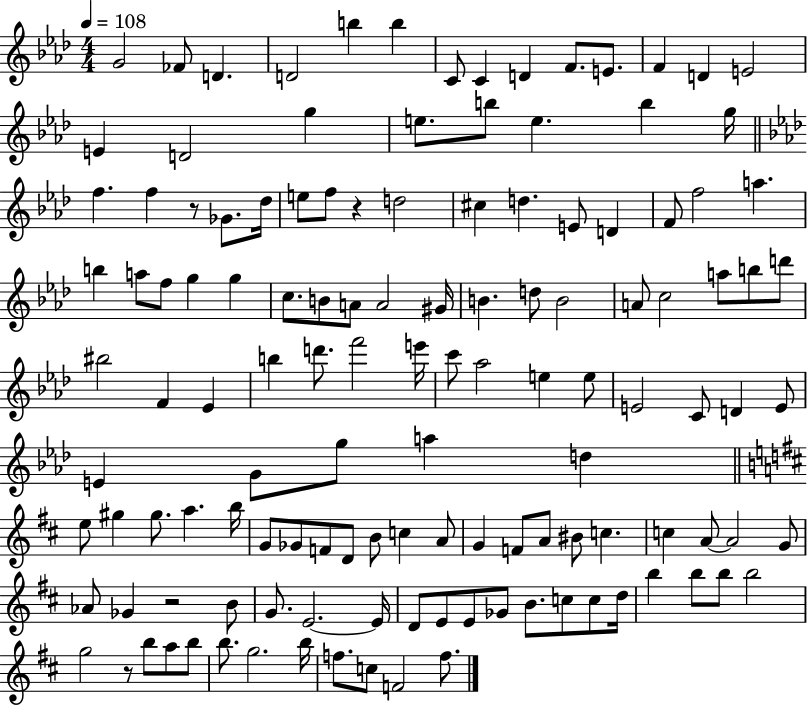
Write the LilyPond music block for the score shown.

{
  \clef treble
  \numericTimeSignature
  \time 4/4
  \key aes \major
  \tempo 4 = 108
  g'2 fes'8 d'4. | d'2 b''4 b''4 | c'8 c'4 d'4 f'8. e'8. | f'4 d'4 e'2 | \break e'4 d'2 g''4 | e''8. b''8 e''4. b''4 g''16 | \bar "||" \break \key aes \major f''4. f''4 r8 ges'8. des''16 | e''8 f''8 r4 d''2 | cis''4 d''4. e'8 d'4 | f'8 f''2 a''4. | \break b''4 a''8 f''8 g''4 g''4 | c''8. b'8 a'8 a'2 gis'16 | b'4. d''8 b'2 | a'8 c''2 a''8 b''8 d'''8 | \break bis''2 f'4 ees'4 | b''4 d'''8. f'''2 e'''16 | c'''8 aes''2 e''4 e''8 | e'2 c'8 d'4 e'8 | \break e'4 g'8 g''8 a''4 d''4 | \bar "||" \break \key b \minor e''8 gis''4 gis''8. a''4. b''16 | g'8 ges'8 f'8 d'8 b'8 c''4 a'8 | g'4 f'8 a'8 bis'8 c''4. | c''4 a'8~ a'2 g'8 | \break aes'8 ges'4 r2 b'8 | g'8. e'2.~ e'16 | d'8 e'8 e'8 ges'8 b'8. c''8 c''8 d''16 | b''4 b''8 b''8 b''2 | \break g''2 r8 b''8 a''8 b''8 | b''8. g''2. b''16 | f''8. c''8 f'2 f''8. | \bar "|."
}